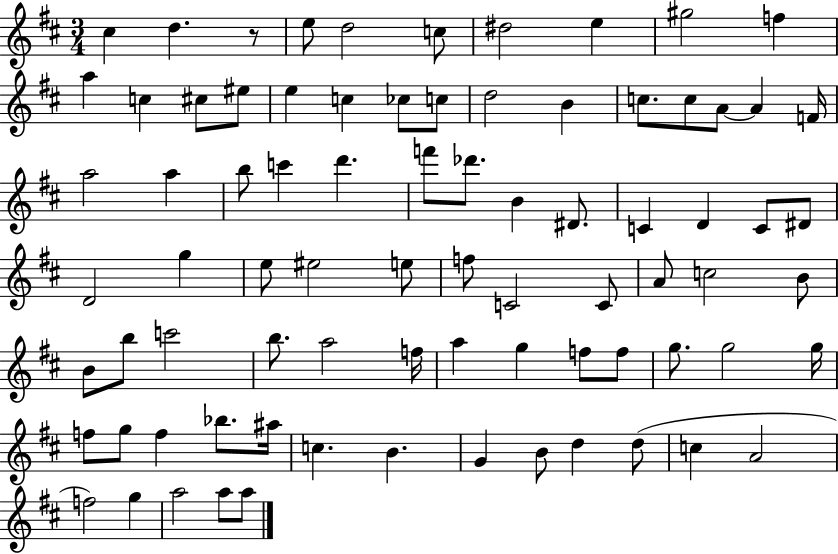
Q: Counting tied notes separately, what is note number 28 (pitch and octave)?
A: C6